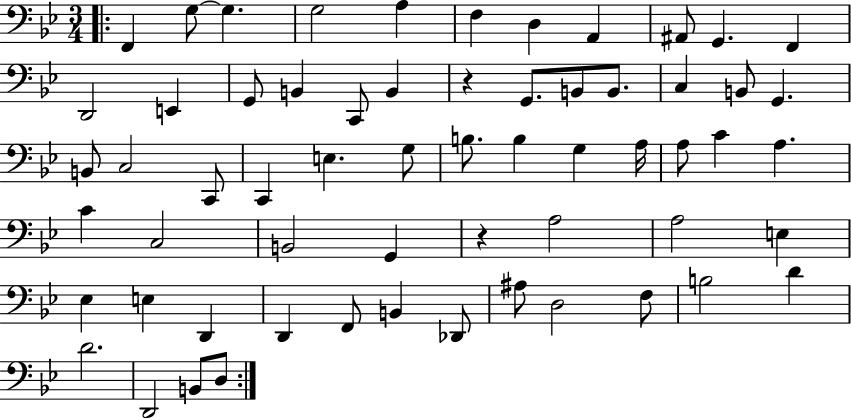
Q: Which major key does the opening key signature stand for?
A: Bb major